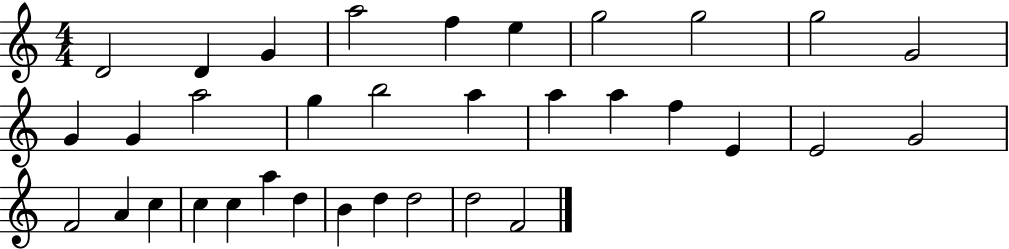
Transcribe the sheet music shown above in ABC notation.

X:1
T:
M:4/4
L:1/8
K:C
D4 D2 G2 | a4 f2 e2 | g4 g4 | g4 G4 |
G2 G2 a4 | g2 b4 a2 | a2 a2 f2 E2 | E4 G4 |
F4 A2 c2 | c2 c2 a2 d2 | B2 d2 d4 | d4 F4 |]